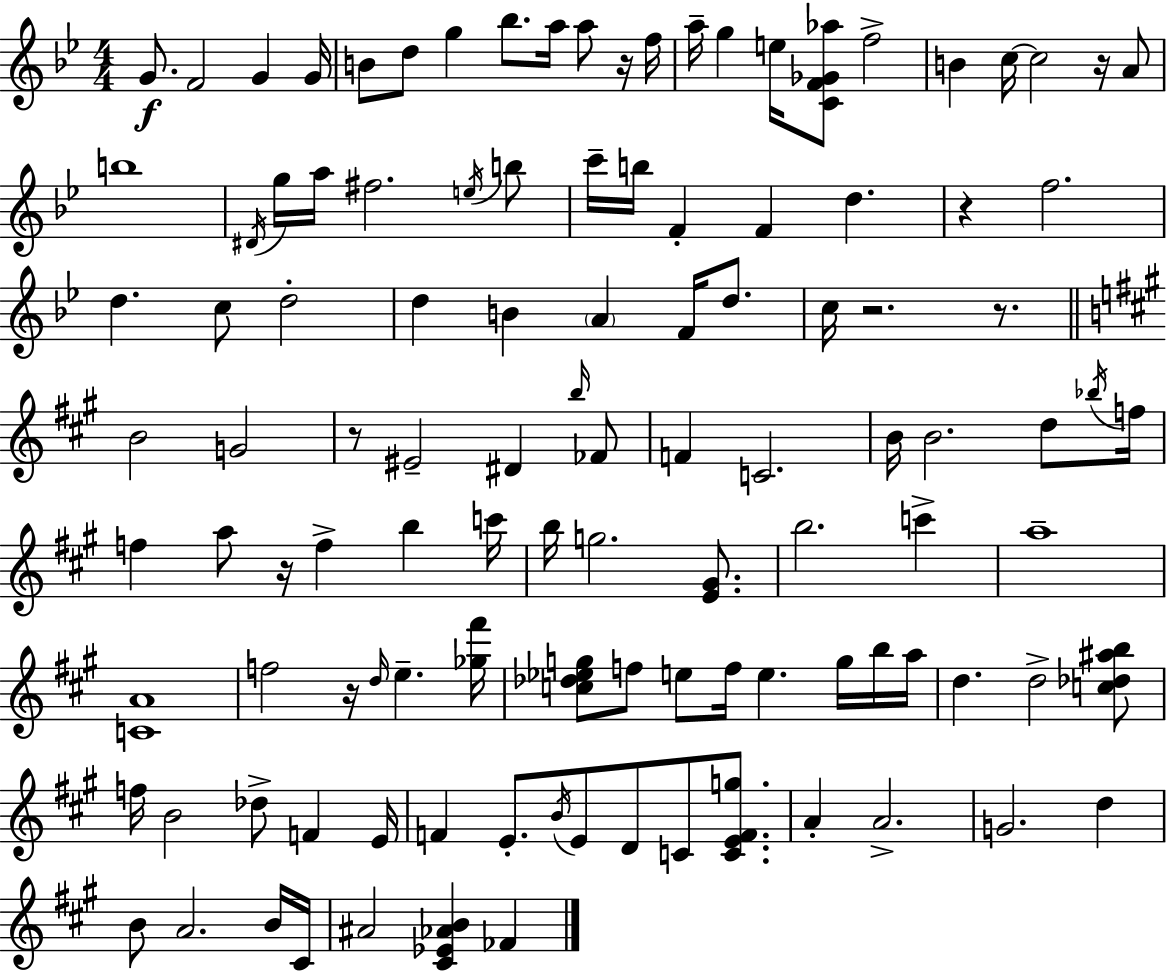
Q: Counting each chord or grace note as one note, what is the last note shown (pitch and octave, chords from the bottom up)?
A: Fb4